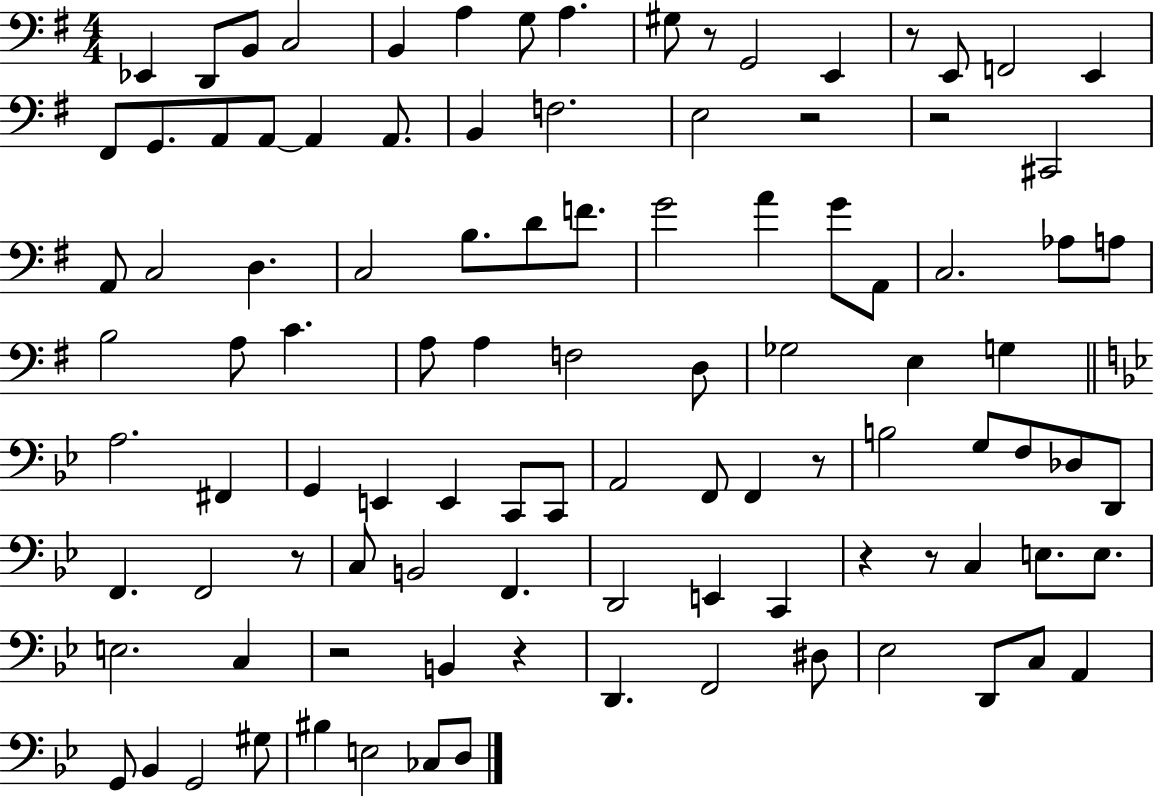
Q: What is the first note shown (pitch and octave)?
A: Eb2